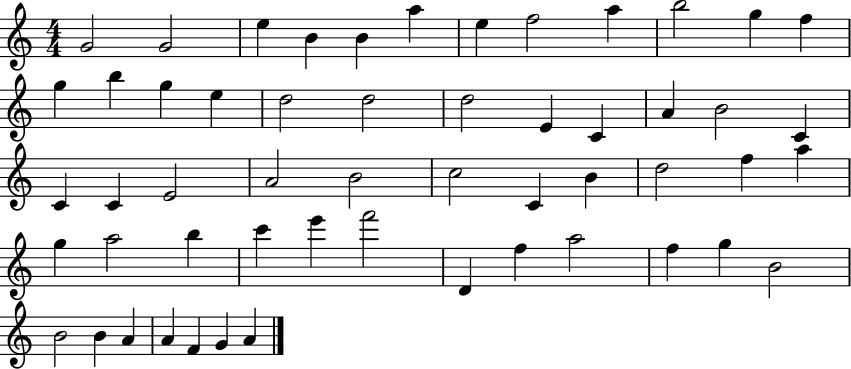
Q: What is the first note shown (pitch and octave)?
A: G4